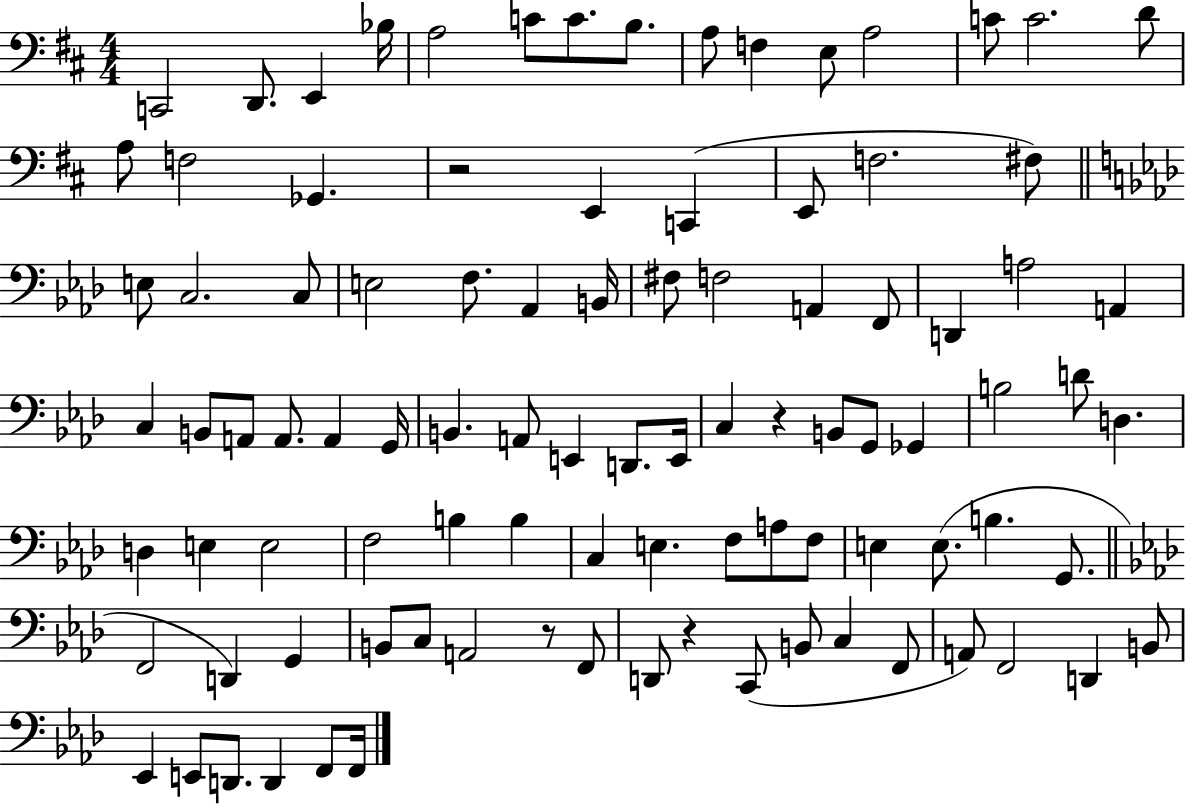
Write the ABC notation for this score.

X:1
T:
M:4/4
L:1/8
K:D clef=bass
=C,,4 D,,3/2 E,,2 _B,/2 | A,4 =C =C3/2 B,3/2 | A, =F,2 E, A,4 | =C =C6 D |
A, =F,4 _G,,3 | z4 E,,2 (=C,,2 | E,, =F,6 ^F,) ||
K:Ab clef=bass
=E, C,6 C, | =E,4 F,3/2 A,,2 =B,,/2 | ^F, =F,4 =A,,2 =F,, | =D,,2 =A,4 =A,,2 |
C,2 =B,, =A,, =A,,3/2 =A,,2 G,,/2 | =B,,3 =A,, =E,,2 =D,,3/2 =E,,/2 | C,2 z2 =B,, G,, _G,,2 | =B,4 =D =D,3 |
=D,2 =E,2 =E,4 | F,4 =B,2 =B,2 | C,2 =E,3 F, =A, F, | =E,2 (=E,3/2 =B,3 G,,3/2 ||
K:Fm clef=bass
F,,4 =D,,2) G,,2 | =B,, C, =A,,4 z F,, | =D,, z2 (C,, =B,, C,2 F,, | =A,,) F,,4 =D,,2 =B,, |
E,,2 =E,, =D,,3/2 =D,,2 F,, F,,/2 |]